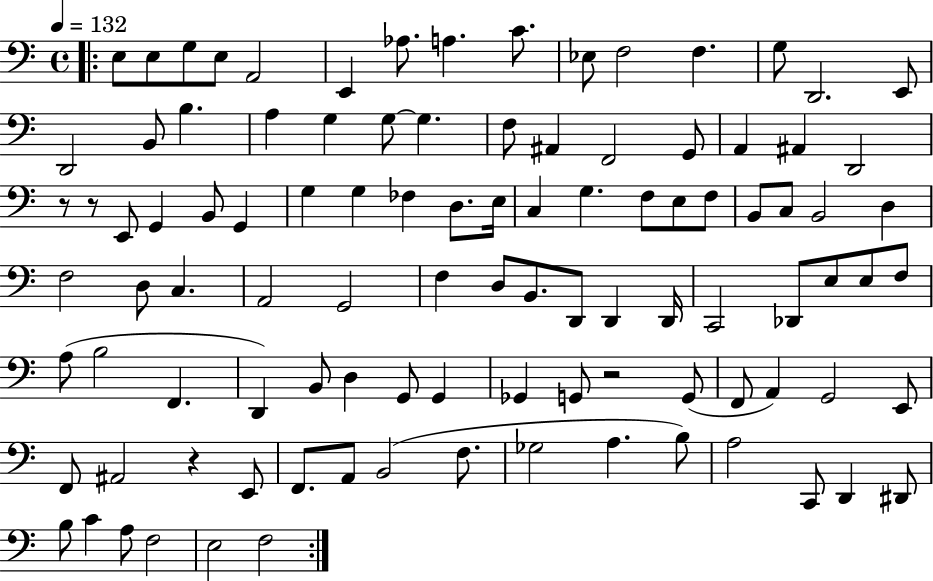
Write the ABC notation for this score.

X:1
T:
M:C
L:1/8
Q:1/4=132
K:C clef=bass
|: E, E, G, E, A,,4 | E,,2 _A,3/2 =A,3 C3/2 | _E, F,4 F,3 | G, D,,6 E,, |
D,,4 B,, B,3 | A,2 G,2 G,- G,3 | F, ^A,,2 F,,4 G,, | A,,2 ^A,,2 D,,4 |
z z E,, G,,2 B,, G,,2 | G,2 G,2 _F,2 D,3/2 E,/2 | C,2 G,3 F, E, F, | B,, C, B,,4 D,2 |
F,4 D, C,3 | A,,4 G,,4 | F,2 D, B,,3/2 D,, D,,2 D,,/2 | C,,4 _D,, E, E, F, |
(A, B,4 F,,3 | D,,2) B,, D,2 G,, G,,2 | _G,,2 =G,, z4 (=G,, | F,, A,,2) G,,4 E,, |
F,, ^A,,4 z2 E,, | F,,3/2 A,, (B,,4 F,3/2 | _G,4 A,3 B,) | A,4 C,, D,,2 ^D,, |
B, C2 A, F,4 | E,4 F,4 :|